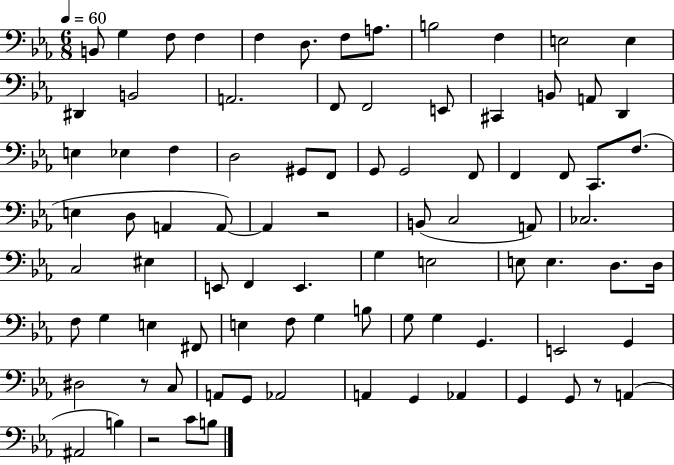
B2/e G3/q F3/e F3/q F3/q D3/e. F3/e A3/e. B3/h F3/q E3/h E3/q D#2/q B2/h A2/h. F2/e F2/h E2/e C#2/q B2/e A2/e D2/q E3/q Eb3/q F3/q D3/h G#2/e F2/e G2/e G2/h F2/e F2/q F2/e C2/e. F3/e. E3/q D3/e A2/q A2/e A2/q R/h B2/e C3/h A2/e Cb3/h. C3/h E#3/q E2/e F2/q E2/q. G3/q E3/h E3/e E3/q. D3/e. D3/s F3/e G3/q E3/q F#2/e E3/q F3/e G3/q B3/e G3/e G3/q G2/q. E2/h G2/q D#3/h R/e C3/e A2/e G2/e Ab2/h A2/q G2/q Ab2/q G2/q G2/e R/e A2/q A#2/h B3/q R/h C4/e B3/e